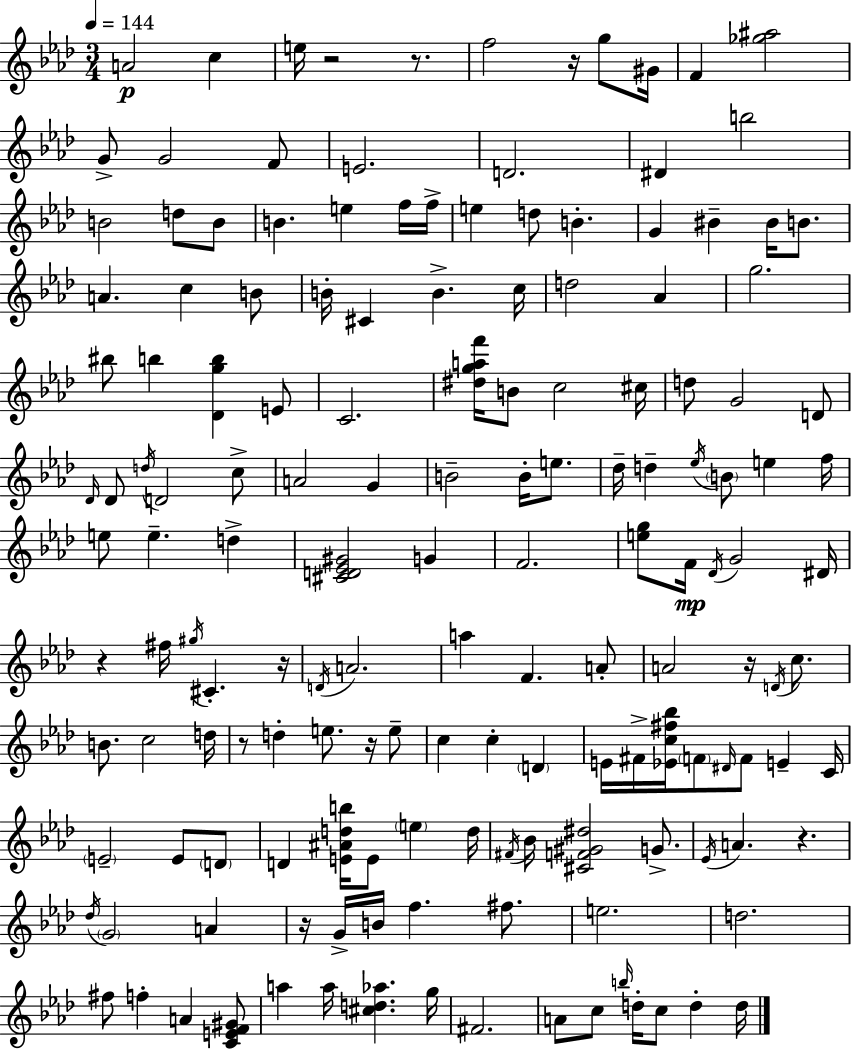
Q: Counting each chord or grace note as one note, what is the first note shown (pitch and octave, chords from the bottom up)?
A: A4